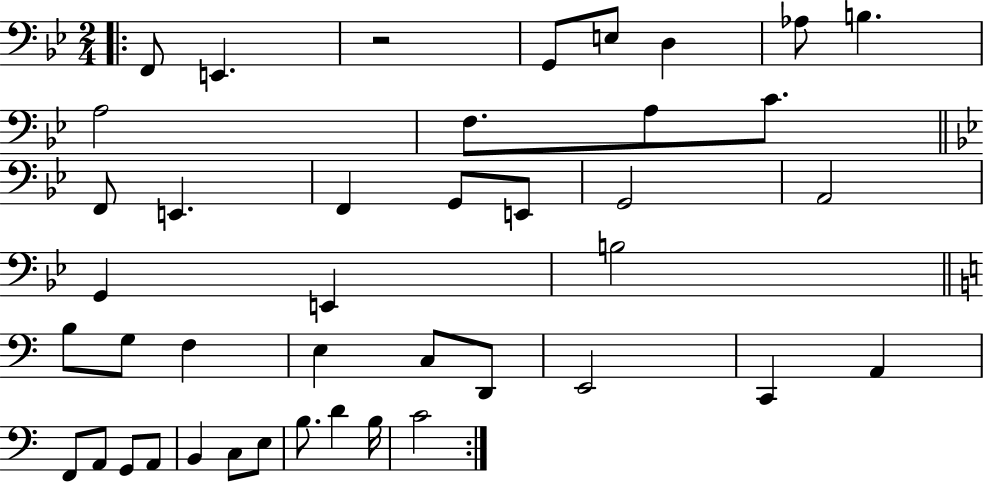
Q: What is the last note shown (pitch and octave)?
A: C4